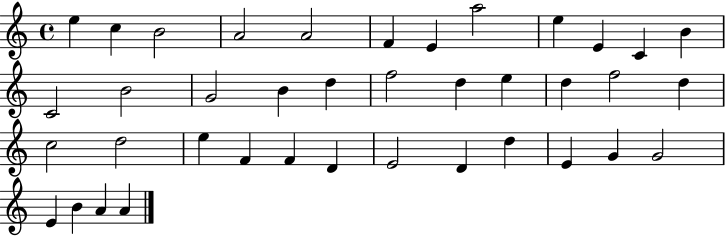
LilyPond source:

{
  \clef treble
  \time 4/4
  \defaultTimeSignature
  \key c \major
  e''4 c''4 b'2 | a'2 a'2 | f'4 e'4 a''2 | e''4 e'4 c'4 b'4 | \break c'2 b'2 | g'2 b'4 d''4 | f''2 d''4 e''4 | d''4 f''2 d''4 | \break c''2 d''2 | e''4 f'4 f'4 d'4 | e'2 d'4 d''4 | e'4 g'4 g'2 | \break e'4 b'4 a'4 a'4 | \bar "|."
}